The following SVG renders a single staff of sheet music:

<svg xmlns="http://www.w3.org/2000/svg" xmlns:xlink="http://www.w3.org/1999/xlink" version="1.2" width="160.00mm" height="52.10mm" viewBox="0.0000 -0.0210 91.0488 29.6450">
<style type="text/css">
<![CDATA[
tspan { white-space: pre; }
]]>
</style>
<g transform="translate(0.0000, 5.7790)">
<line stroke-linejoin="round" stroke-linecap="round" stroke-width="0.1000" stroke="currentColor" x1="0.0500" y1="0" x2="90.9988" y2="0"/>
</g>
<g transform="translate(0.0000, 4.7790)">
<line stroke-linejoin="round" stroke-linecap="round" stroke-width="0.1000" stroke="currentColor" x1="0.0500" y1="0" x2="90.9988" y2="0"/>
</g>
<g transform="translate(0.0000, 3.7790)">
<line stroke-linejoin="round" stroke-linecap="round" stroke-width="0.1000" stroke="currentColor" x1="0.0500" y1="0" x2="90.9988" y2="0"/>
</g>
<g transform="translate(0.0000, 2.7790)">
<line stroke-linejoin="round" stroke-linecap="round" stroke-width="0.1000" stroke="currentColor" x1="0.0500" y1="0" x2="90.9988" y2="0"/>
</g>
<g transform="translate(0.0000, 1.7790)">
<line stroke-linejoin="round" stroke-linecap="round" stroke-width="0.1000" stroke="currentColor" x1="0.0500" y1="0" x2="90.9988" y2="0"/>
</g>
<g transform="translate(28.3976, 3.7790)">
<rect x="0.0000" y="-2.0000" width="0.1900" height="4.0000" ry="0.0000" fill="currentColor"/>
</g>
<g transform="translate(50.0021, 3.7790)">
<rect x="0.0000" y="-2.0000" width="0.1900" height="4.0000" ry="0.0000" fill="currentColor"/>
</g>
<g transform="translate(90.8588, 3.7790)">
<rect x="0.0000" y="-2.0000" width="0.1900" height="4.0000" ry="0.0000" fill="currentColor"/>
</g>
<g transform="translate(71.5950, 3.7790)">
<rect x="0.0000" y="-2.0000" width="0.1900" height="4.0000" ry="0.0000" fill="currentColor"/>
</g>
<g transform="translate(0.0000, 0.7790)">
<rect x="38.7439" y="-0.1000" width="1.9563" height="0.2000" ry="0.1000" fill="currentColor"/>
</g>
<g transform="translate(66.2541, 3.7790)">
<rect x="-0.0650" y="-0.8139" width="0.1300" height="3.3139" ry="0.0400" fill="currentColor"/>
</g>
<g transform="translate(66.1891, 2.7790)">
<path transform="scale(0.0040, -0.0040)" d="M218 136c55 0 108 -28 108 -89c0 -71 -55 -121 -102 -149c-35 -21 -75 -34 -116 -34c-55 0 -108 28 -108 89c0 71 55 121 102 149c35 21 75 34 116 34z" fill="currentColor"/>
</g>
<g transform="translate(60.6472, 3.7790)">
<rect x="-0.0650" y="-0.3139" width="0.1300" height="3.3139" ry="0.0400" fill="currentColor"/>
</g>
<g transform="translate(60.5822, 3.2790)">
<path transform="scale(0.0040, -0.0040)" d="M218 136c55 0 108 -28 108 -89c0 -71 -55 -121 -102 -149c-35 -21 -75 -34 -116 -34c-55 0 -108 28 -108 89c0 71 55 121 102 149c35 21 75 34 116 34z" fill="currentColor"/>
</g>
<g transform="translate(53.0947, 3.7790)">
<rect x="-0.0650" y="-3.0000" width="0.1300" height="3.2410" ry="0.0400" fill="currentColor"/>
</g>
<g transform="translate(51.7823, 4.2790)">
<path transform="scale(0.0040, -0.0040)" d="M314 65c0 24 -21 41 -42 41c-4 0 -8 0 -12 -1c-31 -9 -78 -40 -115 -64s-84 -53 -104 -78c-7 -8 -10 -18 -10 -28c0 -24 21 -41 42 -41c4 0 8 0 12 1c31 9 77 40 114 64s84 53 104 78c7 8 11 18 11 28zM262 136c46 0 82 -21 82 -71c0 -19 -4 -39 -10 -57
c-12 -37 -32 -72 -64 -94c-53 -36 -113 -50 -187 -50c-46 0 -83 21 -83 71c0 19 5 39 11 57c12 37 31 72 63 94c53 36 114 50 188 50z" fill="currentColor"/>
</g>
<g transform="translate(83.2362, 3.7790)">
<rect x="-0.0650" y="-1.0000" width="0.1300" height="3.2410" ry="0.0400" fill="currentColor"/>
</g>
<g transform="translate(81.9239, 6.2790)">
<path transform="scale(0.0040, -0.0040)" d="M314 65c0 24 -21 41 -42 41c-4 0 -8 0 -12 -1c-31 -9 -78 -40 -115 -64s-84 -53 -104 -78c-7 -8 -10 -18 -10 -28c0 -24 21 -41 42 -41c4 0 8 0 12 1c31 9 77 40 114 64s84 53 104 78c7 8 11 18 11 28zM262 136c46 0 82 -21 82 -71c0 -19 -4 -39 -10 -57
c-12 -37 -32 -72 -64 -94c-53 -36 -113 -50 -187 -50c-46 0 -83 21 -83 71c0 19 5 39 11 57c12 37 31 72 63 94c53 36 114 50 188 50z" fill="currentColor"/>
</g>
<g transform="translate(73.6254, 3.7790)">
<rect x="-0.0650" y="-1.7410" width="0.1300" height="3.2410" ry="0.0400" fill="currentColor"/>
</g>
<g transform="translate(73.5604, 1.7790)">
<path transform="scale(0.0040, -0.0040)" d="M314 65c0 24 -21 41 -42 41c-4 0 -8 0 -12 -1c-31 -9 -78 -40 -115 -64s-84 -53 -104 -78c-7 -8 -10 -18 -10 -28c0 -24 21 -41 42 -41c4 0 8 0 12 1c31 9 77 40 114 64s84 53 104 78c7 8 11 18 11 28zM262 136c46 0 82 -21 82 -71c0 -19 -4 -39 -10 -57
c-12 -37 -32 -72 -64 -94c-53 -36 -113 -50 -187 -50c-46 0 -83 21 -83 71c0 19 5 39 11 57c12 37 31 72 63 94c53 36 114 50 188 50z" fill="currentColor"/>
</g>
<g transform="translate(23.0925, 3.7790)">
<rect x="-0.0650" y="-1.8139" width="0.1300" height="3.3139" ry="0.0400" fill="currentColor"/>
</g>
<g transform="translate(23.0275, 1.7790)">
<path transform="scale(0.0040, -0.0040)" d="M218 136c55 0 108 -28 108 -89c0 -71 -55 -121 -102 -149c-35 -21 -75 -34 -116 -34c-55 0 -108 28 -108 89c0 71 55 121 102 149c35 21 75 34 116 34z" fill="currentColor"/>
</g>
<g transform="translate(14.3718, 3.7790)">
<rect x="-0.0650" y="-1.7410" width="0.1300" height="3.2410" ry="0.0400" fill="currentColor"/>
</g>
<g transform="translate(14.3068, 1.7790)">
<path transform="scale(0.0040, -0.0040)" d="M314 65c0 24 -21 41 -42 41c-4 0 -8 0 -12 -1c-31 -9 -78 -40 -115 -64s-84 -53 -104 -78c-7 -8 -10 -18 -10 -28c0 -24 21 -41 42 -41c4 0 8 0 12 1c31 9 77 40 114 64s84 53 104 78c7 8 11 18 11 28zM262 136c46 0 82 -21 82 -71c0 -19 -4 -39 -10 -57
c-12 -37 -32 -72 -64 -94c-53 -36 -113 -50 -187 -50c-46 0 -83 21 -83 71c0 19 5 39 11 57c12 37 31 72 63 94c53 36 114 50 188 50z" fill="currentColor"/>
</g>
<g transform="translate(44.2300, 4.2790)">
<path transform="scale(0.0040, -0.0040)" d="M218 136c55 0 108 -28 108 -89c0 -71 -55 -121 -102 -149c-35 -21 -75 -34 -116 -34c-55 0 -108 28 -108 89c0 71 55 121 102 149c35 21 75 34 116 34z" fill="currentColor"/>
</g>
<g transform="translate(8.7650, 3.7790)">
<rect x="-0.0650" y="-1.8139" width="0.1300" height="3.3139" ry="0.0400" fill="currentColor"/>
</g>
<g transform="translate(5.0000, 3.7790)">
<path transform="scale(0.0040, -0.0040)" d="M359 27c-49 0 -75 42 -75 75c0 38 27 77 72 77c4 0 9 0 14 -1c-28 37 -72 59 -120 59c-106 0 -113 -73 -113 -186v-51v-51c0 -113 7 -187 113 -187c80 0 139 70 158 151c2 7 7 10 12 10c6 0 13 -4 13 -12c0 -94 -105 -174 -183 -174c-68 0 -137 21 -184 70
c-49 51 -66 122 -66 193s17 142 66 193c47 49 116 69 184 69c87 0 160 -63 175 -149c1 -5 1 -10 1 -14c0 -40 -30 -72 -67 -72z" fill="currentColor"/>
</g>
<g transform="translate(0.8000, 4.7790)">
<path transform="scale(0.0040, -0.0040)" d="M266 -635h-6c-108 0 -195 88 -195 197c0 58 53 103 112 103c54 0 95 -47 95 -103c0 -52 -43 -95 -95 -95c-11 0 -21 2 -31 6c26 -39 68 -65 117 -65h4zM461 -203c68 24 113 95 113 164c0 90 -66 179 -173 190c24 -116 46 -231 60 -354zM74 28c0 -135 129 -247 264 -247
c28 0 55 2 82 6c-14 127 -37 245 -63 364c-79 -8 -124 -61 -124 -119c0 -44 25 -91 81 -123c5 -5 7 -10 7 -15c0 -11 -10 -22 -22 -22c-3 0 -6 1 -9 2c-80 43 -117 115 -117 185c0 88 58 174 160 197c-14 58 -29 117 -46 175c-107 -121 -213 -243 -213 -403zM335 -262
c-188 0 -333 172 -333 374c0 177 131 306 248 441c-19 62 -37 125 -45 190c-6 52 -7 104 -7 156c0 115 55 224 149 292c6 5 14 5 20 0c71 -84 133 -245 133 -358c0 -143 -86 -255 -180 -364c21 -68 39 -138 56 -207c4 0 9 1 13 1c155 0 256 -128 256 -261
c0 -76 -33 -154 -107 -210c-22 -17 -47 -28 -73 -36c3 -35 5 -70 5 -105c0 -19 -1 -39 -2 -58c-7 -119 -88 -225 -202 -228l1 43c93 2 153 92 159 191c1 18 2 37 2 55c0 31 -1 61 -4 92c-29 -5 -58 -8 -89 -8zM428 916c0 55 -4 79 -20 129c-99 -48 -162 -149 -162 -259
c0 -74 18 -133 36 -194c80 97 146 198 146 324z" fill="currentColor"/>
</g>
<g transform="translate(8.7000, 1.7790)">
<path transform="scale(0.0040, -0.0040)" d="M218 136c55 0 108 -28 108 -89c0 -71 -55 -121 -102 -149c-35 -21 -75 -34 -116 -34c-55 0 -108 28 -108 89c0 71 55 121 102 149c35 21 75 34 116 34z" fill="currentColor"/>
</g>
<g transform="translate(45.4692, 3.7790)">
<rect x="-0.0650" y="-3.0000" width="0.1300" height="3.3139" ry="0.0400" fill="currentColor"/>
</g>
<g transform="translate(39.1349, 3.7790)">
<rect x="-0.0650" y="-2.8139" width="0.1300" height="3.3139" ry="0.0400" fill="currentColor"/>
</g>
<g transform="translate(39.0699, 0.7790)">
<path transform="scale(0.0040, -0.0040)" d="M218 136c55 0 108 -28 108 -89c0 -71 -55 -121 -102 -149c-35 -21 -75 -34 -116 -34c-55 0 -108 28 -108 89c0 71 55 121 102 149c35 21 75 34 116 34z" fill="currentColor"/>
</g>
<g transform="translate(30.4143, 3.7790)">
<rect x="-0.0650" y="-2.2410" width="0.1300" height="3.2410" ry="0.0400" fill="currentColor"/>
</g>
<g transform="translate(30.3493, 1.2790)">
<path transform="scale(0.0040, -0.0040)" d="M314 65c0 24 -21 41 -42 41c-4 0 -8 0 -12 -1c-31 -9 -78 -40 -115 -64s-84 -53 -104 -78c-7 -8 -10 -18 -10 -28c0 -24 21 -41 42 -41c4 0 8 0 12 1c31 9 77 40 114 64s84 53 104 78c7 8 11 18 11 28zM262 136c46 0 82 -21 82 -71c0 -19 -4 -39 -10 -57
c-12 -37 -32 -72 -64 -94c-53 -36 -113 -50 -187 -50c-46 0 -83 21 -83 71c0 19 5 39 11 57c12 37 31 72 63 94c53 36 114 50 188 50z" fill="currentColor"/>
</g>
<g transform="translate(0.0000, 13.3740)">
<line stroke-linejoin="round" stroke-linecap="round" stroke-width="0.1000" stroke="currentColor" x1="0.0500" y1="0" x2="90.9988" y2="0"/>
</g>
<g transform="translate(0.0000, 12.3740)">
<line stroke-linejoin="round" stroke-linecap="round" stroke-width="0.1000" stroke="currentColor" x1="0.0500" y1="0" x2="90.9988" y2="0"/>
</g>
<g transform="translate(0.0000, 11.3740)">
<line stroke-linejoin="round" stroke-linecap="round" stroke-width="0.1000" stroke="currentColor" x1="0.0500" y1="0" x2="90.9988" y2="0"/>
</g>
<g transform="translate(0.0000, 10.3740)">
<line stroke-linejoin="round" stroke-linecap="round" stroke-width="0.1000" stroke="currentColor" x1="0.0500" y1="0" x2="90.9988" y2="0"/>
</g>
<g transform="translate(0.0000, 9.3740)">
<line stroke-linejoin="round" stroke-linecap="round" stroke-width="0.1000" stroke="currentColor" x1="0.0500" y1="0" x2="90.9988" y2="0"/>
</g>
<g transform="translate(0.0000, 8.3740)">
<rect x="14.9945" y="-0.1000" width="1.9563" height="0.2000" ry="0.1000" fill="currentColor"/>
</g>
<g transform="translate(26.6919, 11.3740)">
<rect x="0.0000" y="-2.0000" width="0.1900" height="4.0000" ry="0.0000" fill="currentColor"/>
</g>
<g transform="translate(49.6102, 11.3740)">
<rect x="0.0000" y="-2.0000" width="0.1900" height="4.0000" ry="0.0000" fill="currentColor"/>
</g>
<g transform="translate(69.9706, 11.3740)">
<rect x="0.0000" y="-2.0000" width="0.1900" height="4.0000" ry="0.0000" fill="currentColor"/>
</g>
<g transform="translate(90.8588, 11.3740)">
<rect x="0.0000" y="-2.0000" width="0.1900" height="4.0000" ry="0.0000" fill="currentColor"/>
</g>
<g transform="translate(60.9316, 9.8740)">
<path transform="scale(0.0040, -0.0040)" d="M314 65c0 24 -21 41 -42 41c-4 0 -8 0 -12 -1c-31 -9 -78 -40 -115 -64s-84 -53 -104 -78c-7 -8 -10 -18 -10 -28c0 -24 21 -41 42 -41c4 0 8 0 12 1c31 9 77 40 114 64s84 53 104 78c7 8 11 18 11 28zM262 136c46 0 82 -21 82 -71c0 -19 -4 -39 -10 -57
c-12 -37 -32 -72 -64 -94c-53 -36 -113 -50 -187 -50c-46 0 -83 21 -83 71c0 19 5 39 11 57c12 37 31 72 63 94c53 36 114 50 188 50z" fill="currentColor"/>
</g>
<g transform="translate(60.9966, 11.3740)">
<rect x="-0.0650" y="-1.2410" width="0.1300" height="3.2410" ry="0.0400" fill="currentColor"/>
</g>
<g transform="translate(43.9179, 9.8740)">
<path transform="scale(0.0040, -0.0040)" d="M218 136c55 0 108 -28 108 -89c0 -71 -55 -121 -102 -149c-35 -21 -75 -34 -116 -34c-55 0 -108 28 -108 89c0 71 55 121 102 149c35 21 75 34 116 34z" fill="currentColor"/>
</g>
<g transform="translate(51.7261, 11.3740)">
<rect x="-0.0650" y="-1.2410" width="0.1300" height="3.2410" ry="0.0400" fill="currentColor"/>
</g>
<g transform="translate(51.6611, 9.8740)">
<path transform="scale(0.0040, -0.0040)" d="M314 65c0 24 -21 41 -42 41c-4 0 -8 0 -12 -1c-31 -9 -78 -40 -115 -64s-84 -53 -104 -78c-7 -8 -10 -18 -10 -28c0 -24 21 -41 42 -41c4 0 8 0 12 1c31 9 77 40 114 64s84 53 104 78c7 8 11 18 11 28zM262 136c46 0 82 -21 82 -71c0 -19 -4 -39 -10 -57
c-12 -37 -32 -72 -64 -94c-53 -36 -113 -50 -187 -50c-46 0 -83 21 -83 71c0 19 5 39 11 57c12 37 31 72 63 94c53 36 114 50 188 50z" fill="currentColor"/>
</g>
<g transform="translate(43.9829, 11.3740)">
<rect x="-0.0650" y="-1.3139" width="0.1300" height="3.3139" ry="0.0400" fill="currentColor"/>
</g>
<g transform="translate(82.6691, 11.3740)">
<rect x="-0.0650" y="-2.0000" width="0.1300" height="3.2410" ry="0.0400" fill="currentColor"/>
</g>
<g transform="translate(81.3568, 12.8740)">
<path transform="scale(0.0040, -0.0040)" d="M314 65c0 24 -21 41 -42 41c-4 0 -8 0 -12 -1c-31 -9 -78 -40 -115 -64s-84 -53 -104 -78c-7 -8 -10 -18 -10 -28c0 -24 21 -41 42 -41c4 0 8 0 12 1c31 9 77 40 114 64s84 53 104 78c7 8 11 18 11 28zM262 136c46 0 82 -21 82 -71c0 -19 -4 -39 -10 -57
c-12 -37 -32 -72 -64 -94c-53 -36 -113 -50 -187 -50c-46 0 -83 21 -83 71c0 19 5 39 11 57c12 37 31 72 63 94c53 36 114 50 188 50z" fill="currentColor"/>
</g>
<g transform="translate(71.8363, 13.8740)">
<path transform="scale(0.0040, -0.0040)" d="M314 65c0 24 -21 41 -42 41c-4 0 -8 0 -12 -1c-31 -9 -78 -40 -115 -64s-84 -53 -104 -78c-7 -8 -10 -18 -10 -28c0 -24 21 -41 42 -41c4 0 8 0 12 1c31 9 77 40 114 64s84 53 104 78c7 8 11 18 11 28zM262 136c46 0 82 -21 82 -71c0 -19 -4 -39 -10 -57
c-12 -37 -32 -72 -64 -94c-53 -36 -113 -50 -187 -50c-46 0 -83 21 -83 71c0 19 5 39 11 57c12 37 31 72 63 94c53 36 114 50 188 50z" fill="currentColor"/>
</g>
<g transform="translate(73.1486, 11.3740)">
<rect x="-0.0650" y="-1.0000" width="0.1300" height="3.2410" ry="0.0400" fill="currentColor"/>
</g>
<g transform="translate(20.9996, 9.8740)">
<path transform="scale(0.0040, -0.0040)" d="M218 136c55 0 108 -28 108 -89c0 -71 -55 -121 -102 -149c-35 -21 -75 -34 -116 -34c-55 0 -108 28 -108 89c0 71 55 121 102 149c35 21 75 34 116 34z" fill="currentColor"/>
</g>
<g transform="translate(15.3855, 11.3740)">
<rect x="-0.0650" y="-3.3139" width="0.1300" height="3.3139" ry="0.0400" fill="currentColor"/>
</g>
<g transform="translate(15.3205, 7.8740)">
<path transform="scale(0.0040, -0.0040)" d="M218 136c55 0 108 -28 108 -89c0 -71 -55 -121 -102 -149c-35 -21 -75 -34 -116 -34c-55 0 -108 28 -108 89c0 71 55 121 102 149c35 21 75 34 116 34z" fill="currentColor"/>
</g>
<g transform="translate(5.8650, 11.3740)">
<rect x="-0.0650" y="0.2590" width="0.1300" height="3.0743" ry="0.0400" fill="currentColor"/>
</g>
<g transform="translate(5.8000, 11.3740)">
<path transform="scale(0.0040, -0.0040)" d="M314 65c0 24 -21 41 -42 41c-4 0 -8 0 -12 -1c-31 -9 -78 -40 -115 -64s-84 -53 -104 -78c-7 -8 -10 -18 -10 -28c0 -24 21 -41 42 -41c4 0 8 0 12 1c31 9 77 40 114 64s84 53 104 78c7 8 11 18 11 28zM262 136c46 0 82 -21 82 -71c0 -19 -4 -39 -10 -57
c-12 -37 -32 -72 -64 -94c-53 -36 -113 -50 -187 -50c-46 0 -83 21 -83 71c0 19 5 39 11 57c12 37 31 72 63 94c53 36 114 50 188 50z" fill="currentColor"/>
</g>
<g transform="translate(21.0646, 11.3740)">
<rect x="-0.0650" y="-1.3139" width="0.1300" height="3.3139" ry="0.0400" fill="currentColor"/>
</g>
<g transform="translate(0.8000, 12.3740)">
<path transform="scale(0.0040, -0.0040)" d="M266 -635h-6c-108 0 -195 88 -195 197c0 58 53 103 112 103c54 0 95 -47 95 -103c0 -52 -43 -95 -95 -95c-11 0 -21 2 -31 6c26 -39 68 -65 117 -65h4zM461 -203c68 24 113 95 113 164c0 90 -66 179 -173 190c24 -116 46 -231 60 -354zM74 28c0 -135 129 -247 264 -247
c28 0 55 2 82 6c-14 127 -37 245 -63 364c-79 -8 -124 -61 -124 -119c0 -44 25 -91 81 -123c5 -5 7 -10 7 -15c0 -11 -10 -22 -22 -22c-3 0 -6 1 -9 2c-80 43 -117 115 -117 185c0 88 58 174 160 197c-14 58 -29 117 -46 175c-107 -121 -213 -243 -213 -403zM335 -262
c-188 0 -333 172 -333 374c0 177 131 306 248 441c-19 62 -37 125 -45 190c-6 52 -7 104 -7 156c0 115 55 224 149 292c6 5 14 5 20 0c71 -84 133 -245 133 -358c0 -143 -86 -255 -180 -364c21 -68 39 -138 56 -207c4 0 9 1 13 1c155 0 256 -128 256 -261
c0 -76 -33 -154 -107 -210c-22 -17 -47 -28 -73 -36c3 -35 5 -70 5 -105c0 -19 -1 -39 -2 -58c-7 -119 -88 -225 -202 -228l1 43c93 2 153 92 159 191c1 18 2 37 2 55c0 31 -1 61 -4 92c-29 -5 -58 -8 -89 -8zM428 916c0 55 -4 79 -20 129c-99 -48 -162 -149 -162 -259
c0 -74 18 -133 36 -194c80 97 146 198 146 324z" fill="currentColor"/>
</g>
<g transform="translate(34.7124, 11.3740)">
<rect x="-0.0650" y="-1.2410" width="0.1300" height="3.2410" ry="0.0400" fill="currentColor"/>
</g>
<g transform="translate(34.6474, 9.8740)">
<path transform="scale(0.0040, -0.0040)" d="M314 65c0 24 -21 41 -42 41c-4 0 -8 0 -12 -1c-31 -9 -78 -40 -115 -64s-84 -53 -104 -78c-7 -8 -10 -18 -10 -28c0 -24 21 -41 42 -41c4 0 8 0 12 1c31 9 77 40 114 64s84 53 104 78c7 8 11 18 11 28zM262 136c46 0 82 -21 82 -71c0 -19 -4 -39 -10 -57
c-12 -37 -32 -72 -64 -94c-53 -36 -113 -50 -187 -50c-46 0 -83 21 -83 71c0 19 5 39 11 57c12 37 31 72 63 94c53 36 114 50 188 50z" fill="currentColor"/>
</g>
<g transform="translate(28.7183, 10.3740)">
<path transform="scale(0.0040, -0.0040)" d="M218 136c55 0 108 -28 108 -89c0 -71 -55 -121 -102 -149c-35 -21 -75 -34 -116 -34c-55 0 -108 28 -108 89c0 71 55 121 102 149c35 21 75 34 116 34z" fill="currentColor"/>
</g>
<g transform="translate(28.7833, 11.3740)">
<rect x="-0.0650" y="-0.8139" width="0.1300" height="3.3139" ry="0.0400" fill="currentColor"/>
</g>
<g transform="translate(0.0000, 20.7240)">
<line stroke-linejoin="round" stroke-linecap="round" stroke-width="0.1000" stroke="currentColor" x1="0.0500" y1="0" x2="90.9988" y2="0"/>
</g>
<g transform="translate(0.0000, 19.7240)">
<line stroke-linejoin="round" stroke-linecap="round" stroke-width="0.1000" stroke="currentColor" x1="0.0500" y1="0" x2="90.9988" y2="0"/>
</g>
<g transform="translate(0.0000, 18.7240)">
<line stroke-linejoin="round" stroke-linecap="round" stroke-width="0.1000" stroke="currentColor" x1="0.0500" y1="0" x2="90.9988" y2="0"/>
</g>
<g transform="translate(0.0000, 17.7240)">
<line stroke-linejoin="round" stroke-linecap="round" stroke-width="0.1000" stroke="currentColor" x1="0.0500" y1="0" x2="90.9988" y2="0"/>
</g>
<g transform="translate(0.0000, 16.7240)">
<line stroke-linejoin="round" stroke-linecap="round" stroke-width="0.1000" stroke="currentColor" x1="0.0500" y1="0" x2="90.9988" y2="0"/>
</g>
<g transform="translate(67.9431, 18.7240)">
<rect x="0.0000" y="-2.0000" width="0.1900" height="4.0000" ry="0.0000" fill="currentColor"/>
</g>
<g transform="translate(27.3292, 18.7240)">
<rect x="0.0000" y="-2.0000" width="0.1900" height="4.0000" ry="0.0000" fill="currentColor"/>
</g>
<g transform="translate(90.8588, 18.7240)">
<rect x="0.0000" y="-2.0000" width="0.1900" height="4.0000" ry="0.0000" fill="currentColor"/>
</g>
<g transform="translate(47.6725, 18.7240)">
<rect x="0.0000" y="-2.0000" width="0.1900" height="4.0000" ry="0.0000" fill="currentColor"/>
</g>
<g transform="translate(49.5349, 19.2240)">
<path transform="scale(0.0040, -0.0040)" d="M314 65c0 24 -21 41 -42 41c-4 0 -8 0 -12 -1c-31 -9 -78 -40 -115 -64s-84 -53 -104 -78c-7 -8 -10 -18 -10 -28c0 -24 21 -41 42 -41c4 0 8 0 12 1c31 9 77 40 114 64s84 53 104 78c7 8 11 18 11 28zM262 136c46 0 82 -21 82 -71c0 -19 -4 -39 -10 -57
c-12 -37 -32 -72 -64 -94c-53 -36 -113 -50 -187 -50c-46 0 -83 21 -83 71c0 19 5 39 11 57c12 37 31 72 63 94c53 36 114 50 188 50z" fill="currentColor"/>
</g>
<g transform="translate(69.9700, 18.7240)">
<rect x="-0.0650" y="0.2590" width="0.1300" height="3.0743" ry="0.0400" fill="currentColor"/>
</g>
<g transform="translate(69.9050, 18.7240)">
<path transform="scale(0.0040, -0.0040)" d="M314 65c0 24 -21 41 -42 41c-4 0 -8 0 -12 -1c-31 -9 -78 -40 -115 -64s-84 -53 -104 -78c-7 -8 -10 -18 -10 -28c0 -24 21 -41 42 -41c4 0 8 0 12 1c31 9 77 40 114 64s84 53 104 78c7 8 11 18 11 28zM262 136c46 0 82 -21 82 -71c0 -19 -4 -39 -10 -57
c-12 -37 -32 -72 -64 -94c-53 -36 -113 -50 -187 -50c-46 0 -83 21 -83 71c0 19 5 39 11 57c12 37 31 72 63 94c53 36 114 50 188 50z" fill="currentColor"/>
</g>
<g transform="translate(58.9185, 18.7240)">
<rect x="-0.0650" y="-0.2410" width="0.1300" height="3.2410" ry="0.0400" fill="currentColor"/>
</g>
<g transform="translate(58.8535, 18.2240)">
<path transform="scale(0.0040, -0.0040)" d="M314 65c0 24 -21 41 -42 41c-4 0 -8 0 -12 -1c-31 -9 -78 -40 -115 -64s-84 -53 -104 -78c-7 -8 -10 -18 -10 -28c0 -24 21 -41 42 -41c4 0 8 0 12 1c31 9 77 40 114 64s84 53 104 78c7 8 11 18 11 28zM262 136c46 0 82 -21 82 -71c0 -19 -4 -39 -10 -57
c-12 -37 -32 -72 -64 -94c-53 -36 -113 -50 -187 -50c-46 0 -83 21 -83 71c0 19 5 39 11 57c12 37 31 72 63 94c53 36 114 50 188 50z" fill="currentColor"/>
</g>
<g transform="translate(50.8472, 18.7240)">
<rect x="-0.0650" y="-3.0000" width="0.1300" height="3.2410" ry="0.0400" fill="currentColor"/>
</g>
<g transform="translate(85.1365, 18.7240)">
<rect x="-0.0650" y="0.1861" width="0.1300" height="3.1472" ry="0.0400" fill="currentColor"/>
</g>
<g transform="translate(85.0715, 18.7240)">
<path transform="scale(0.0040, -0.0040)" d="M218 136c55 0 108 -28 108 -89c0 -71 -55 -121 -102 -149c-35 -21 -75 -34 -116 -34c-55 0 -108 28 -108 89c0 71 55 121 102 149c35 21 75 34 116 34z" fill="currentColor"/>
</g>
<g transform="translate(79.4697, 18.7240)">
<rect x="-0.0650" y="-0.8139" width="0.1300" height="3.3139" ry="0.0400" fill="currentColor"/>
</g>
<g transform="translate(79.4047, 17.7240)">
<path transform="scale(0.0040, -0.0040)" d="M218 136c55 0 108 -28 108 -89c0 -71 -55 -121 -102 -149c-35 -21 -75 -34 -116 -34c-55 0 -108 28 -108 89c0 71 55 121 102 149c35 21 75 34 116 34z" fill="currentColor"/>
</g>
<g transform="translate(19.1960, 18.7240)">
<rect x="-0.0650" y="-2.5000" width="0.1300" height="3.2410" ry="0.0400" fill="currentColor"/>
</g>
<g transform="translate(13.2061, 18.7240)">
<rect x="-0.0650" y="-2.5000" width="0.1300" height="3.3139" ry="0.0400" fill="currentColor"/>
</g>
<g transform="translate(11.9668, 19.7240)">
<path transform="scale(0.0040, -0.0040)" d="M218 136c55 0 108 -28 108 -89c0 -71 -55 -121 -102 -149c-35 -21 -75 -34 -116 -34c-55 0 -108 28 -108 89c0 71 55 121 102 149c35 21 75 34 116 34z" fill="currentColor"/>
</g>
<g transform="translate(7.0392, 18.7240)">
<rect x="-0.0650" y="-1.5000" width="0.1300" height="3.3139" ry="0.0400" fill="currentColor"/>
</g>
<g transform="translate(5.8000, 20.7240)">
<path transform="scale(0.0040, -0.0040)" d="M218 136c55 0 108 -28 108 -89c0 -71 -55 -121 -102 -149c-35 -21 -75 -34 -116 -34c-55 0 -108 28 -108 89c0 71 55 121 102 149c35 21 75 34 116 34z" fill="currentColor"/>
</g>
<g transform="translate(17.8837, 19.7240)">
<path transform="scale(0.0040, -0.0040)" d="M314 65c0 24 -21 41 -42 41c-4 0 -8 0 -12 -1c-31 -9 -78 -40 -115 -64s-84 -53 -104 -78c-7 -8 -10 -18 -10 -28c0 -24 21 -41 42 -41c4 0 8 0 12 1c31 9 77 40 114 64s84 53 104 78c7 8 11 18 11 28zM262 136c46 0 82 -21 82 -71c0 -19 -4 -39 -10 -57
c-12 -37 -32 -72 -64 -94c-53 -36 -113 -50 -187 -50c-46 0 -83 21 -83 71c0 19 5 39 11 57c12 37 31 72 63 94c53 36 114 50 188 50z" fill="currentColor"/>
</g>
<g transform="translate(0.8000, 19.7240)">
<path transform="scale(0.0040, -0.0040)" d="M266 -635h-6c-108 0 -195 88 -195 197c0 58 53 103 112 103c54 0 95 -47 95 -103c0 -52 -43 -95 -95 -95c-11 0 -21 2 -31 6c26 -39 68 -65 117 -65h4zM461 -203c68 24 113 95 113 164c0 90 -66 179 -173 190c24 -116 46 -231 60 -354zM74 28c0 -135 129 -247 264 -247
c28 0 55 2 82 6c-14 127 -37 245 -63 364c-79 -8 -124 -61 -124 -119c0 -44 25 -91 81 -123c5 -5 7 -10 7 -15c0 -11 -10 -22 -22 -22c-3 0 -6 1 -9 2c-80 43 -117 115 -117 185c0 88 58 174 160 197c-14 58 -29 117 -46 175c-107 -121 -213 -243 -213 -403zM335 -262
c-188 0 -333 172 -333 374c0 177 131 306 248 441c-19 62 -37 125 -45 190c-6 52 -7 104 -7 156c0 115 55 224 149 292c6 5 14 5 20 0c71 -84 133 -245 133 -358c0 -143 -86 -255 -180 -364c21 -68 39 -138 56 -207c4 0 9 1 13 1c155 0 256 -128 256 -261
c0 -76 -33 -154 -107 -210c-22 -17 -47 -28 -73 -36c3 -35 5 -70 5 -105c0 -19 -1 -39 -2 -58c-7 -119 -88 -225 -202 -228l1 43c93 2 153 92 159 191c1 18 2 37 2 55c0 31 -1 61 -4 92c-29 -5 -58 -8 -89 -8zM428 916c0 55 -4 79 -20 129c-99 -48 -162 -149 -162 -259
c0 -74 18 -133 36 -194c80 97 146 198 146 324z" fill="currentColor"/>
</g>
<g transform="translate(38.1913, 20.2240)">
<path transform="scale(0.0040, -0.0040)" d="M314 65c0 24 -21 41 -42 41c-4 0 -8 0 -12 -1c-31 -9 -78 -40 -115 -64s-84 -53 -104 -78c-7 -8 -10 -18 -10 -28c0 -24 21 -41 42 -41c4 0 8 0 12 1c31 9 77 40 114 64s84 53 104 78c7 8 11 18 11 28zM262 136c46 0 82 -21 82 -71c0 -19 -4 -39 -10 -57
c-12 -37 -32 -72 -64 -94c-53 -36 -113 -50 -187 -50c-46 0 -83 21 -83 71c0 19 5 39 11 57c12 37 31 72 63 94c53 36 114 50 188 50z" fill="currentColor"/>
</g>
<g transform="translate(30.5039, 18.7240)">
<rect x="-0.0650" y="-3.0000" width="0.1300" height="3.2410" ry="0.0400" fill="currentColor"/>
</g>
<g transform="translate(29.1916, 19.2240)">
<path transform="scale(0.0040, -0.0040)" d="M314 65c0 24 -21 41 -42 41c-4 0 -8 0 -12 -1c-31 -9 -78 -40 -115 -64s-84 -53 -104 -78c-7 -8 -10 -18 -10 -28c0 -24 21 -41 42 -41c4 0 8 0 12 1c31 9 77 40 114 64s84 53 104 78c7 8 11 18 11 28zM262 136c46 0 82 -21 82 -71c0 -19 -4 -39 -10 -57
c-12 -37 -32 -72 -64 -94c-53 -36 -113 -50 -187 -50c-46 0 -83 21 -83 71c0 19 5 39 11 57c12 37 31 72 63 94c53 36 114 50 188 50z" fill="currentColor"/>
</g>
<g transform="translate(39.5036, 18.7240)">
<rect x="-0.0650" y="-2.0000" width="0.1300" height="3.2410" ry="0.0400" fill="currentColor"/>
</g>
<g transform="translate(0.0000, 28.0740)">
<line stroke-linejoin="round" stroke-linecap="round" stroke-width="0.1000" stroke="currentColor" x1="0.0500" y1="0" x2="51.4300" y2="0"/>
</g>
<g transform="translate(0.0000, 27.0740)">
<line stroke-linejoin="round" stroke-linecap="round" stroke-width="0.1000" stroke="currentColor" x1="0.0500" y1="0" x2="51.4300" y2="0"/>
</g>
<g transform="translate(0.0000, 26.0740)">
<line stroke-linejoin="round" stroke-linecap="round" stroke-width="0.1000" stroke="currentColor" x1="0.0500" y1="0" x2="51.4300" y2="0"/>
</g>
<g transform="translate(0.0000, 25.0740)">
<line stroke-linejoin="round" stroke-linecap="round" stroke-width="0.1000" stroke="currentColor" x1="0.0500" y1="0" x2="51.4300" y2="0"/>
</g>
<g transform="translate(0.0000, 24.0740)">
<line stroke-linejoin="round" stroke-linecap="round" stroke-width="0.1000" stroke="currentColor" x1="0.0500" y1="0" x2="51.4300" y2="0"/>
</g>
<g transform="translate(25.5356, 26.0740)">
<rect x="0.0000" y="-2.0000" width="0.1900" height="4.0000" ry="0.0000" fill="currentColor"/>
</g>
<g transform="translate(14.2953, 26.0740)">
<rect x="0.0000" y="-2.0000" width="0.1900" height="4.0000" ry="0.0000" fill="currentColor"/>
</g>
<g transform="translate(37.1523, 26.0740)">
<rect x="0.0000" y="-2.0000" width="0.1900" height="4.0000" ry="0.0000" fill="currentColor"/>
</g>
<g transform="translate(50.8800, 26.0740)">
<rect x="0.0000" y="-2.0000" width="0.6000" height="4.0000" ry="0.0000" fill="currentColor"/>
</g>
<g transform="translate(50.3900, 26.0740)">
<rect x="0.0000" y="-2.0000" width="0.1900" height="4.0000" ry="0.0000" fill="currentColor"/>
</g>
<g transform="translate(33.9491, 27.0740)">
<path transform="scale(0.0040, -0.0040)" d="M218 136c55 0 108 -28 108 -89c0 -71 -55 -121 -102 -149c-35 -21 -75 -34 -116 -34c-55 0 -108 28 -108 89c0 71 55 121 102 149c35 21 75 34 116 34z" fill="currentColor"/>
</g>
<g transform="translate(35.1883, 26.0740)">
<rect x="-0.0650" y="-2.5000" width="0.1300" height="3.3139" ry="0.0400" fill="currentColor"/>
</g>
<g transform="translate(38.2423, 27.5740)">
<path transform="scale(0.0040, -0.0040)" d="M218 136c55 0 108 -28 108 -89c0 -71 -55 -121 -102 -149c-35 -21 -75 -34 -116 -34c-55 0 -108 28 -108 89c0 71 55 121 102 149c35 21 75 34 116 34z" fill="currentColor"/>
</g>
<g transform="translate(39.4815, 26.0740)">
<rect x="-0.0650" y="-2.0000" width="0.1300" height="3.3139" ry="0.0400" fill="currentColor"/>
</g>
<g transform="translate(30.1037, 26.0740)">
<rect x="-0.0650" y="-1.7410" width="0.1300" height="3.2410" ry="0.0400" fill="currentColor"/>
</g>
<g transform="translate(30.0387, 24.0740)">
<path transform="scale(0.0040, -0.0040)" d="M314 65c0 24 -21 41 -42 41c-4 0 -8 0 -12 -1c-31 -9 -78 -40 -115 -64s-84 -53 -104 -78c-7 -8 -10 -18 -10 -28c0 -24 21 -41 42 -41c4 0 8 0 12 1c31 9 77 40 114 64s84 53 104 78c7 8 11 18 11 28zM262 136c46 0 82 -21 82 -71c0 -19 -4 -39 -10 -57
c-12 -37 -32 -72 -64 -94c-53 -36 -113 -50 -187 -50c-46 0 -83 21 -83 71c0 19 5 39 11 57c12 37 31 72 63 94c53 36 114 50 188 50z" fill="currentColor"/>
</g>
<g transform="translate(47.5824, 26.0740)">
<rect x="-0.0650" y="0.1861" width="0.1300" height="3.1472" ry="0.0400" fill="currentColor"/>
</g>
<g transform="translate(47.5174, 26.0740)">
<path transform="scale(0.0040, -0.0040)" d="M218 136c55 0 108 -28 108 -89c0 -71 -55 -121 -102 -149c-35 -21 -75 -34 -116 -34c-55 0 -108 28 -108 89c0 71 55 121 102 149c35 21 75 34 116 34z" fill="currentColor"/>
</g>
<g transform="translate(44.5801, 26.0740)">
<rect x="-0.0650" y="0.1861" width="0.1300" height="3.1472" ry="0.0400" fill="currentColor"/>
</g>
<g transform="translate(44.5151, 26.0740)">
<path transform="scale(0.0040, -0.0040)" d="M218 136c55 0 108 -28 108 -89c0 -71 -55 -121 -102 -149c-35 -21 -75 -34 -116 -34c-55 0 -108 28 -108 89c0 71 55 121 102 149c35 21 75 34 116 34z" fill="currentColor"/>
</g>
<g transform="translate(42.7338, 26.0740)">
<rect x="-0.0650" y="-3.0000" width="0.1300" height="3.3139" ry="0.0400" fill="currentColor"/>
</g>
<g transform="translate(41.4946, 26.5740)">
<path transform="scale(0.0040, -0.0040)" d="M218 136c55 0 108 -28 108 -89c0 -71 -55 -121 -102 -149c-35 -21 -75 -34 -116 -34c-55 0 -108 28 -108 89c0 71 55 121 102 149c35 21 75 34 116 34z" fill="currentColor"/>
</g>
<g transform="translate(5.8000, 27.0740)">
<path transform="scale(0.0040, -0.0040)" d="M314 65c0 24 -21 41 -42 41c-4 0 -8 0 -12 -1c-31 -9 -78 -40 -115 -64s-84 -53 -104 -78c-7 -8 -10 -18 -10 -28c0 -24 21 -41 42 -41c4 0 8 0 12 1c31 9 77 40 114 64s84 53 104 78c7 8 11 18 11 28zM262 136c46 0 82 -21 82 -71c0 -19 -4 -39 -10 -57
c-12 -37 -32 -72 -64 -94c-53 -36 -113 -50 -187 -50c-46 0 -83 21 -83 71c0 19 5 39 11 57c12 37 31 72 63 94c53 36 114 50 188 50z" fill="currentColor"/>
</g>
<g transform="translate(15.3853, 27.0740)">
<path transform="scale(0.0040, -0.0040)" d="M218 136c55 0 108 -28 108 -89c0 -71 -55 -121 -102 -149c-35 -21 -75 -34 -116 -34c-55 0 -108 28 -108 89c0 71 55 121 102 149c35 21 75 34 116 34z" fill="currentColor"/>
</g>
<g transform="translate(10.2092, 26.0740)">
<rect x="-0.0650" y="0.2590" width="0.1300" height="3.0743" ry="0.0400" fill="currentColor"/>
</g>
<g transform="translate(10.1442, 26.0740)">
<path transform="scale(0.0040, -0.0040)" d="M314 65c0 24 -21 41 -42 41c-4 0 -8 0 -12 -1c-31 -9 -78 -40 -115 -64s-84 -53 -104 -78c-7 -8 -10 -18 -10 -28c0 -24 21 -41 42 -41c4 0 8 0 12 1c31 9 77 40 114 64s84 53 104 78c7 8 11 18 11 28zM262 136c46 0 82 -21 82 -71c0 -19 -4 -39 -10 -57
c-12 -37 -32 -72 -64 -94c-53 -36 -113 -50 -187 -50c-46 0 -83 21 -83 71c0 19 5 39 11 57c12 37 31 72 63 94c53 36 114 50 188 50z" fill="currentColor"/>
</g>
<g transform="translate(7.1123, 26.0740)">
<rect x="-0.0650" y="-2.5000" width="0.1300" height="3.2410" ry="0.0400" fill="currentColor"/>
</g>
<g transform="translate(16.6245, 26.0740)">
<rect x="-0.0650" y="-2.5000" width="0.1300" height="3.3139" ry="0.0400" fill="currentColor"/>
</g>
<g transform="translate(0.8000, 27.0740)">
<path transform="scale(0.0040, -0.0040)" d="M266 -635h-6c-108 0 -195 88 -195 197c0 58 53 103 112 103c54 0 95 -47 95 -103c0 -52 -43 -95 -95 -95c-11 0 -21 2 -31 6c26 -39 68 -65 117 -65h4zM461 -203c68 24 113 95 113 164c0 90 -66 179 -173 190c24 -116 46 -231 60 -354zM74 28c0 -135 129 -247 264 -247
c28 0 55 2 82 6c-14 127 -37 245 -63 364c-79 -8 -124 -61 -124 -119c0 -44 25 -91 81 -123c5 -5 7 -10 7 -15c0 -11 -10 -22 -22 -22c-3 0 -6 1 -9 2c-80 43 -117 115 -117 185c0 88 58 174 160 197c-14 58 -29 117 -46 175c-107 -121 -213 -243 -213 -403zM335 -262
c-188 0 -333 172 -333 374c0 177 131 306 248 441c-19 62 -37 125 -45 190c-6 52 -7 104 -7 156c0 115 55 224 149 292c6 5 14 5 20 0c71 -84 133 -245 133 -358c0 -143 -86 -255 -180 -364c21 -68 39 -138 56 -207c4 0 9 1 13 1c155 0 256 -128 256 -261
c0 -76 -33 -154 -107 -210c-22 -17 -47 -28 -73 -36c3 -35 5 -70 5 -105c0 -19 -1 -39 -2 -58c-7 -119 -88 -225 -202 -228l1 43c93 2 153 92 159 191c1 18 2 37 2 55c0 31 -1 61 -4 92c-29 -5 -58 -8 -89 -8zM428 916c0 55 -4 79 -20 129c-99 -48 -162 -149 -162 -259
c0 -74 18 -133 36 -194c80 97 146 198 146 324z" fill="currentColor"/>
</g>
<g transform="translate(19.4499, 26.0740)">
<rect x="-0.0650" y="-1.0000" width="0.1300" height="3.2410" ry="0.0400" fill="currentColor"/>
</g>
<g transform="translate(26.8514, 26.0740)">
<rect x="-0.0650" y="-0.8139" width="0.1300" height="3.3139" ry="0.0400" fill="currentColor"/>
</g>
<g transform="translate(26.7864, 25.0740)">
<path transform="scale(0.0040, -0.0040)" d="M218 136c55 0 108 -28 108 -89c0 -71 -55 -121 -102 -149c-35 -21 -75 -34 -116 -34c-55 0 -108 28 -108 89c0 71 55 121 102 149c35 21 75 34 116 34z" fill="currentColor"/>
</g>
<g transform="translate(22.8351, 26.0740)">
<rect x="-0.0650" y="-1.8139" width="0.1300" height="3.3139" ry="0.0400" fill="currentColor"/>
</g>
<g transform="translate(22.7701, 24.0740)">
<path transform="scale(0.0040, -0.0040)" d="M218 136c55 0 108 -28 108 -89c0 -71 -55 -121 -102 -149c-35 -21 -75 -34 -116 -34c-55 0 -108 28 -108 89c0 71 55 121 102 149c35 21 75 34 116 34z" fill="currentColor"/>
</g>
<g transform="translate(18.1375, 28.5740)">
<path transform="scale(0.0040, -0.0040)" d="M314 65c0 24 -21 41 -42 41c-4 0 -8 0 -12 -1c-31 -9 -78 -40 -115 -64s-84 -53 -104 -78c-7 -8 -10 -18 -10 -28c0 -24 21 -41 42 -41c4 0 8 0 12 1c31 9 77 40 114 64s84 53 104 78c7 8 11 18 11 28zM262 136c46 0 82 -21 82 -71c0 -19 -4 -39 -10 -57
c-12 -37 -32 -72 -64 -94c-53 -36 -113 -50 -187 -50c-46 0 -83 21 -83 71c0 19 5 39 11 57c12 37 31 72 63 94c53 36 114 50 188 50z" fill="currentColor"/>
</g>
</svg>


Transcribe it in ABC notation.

X:1
T:
M:C
L:1/8
K:C
f2 f4 f2 | g4 a2 A2 | A4 c2 d2 | f4 D4 |
B4 b2 e2 | d2 e4 e2 | e4 e4 | D4 F4 |
E2 G2 G4 | A4 F4 | A4 c4 | B4 d2 B2 |
G4 B4 | G2 D4 f2 | d2 f4 G2 | F2 A2 B2 B2 |]